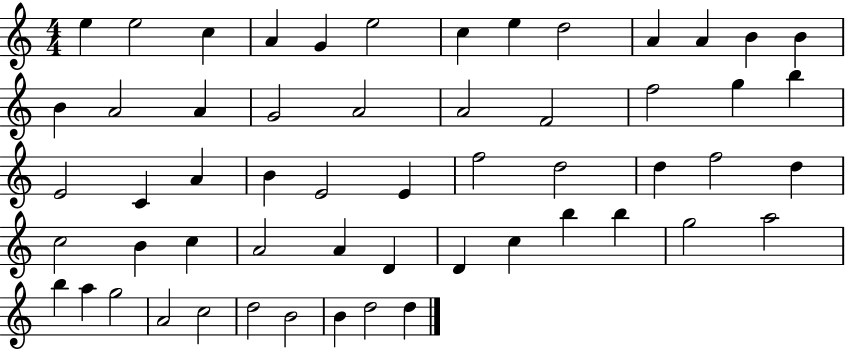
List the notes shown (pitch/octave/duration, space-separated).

E5/q E5/h C5/q A4/q G4/q E5/h C5/q E5/q D5/h A4/q A4/q B4/q B4/q B4/q A4/h A4/q G4/h A4/h A4/h F4/h F5/h G5/q B5/q E4/h C4/q A4/q B4/q E4/h E4/q F5/h D5/h D5/q F5/h D5/q C5/h B4/q C5/q A4/h A4/q D4/q D4/q C5/q B5/q B5/q G5/h A5/h B5/q A5/q G5/h A4/h C5/h D5/h B4/h B4/q D5/h D5/q